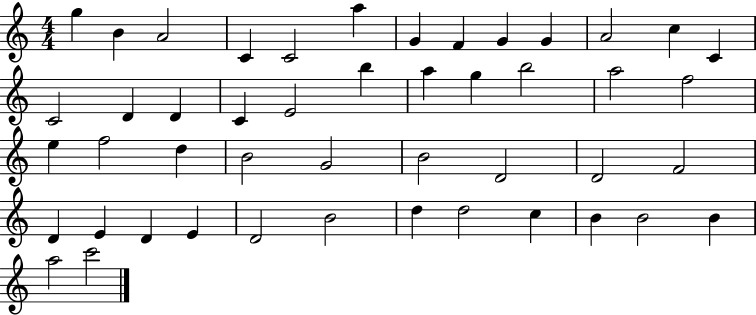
{
  \clef treble
  \numericTimeSignature
  \time 4/4
  \key c \major
  g''4 b'4 a'2 | c'4 c'2 a''4 | g'4 f'4 g'4 g'4 | a'2 c''4 c'4 | \break c'2 d'4 d'4 | c'4 e'2 b''4 | a''4 g''4 b''2 | a''2 f''2 | \break e''4 f''2 d''4 | b'2 g'2 | b'2 d'2 | d'2 f'2 | \break d'4 e'4 d'4 e'4 | d'2 b'2 | d''4 d''2 c''4 | b'4 b'2 b'4 | \break a''2 c'''2 | \bar "|."
}